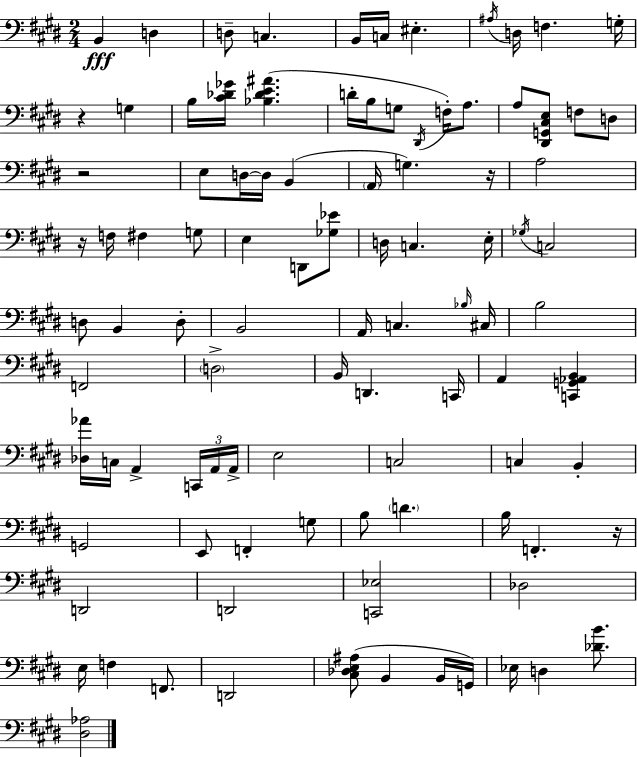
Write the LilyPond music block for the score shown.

{
  \clef bass
  \numericTimeSignature
  \time 2/4
  \key e \major
  b,4\fff d4 | d8-- c4. | b,16 c16 eis4.-. | \acciaccatura { ais16 } d16 f4. g16-. | \break r4 g4 | b16 <cis' des' ges'>16 <bes des' e' ais'>4.( | d'16-. b16 g8 \acciaccatura { dis,16 }) f16-. a8. | a8 <dis, g, cis e>8 f8 d8 | \break r2 | e8 d16~ d16 b,4( | \parenthesize a,16 g4.) r16 | a2 | \break r16 f16 fis4 g8 | e4 d,8 <ges ees'>8 | d16 c4. e16-. | \acciaccatura { ges16 } c2 | \break d8 b,4 d8-. | b,2 | a,16 c4. \grace { bes16 } cis16 | b2 | \break f,2 | \parenthesize d2-> | b,16 d,4. c,16 | a,4 <c, g, aes, b,>4 | \break <des aes'>16 c16 a,4-> \tuplet 3/2 { c,16 a,16 a,16-> } | e2 | c2 | c4 b,4-. | \break g,2 | e,8 f,4-. g8 | b8 \parenthesize d'4. | b16 f,4.-. r16 | \break d,2 | d,2 | <c, ees>2 | des2 | \break e16 f4 f,8. | d,2 | <cis des e ais>8( b,4 b,16 g,16) | ees16 d4 <des' b'>8. | \break <dis aes>2 | \bar "|."
}